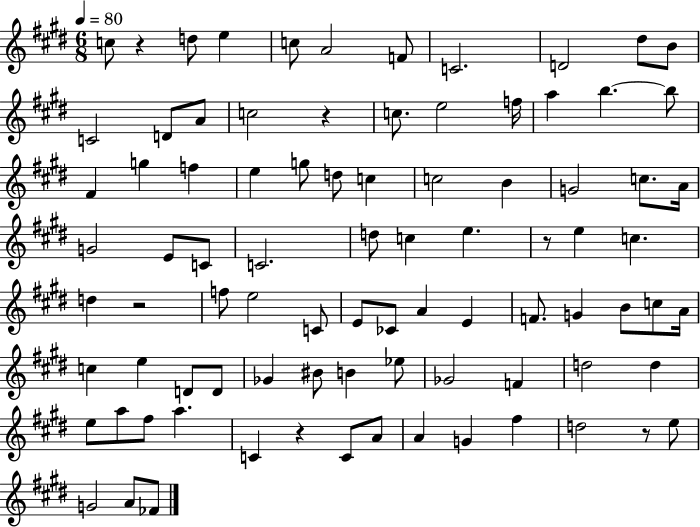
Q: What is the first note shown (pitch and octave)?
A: C5